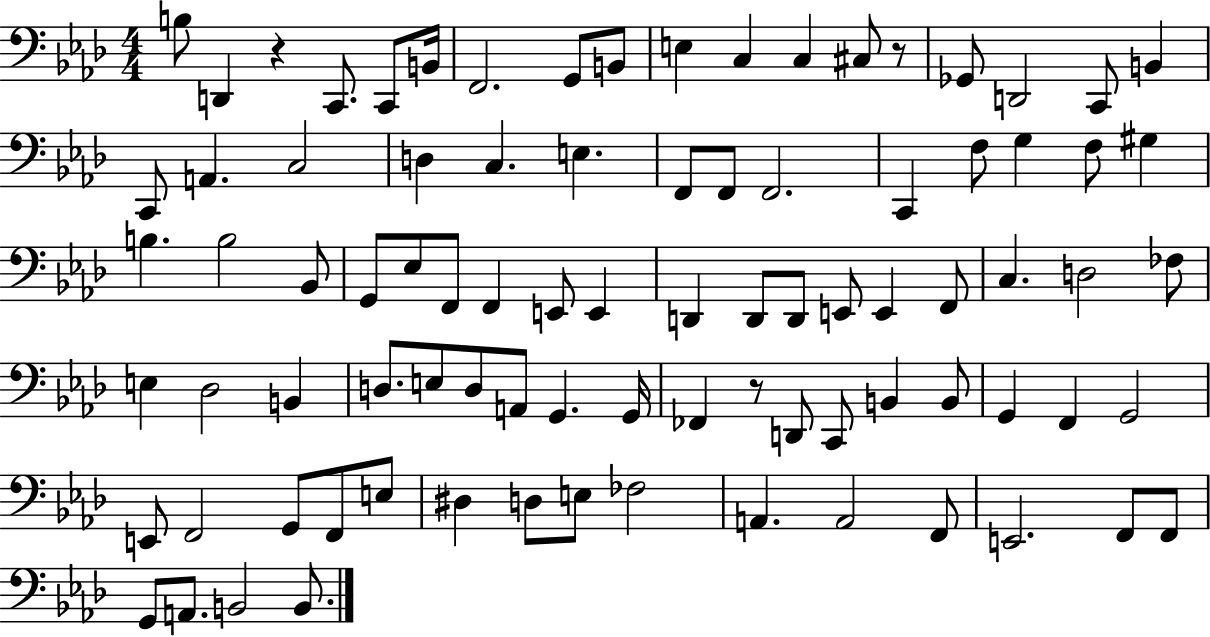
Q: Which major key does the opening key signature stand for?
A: Ab major